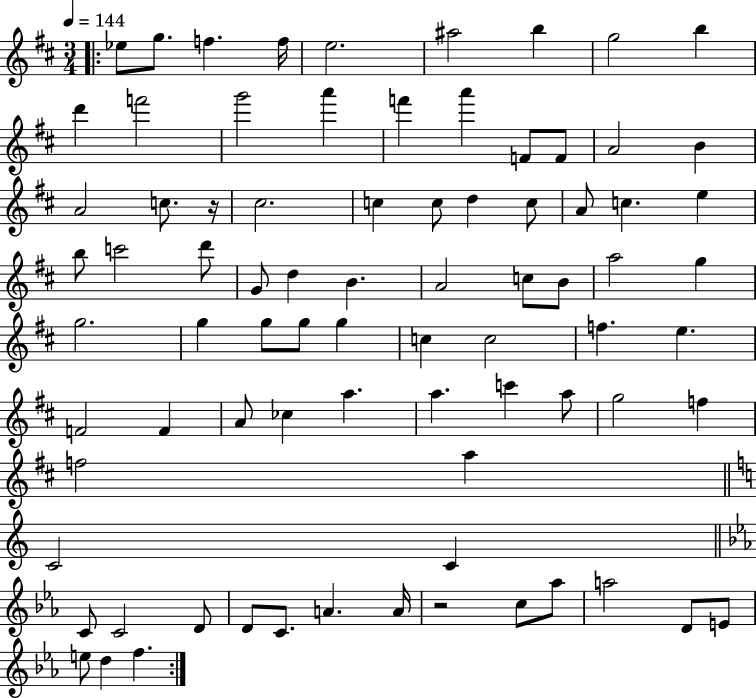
{
  \clef treble
  \numericTimeSignature
  \time 3/4
  \key d \major
  \tempo 4 = 144
  \repeat volta 2 { \bar ".|:" ees''8 g''8. f''4. f''16 | e''2. | ais''2 b''4 | g''2 b''4 | \break d'''4 f'''2 | g'''2 a'''4 | f'''4 a'''4 f'8 f'8 | a'2 b'4 | \break a'2 c''8. r16 | cis''2. | c''4 c''8 d''4 c''8 | a'8 c''4. e''4 | \break b''8 c'''2 d'''8 | g'8 d''4 b'4. | a'2 c''8 b'8 | a''2 g''4 | \break g''2. | g''4 g''8 g''8 g''4 | c''4 c''2 | f''4. e''4. | \break f'2 f'4 | a'8 ces''4 a''4. | a''4. c'''4 a''8 | g''2 f''4 | \break f''2 a''4 | \bar "||" \break \key a \minor c'2 c'4 | \bar "||" \break \key ees \major c'8 c'2 d'8 | d'8 c'8. a'4. a'16 | r2 c''8 aes''8 | a''2 d'8 e'8 | \break e''8 d''4 f''4. | }
}